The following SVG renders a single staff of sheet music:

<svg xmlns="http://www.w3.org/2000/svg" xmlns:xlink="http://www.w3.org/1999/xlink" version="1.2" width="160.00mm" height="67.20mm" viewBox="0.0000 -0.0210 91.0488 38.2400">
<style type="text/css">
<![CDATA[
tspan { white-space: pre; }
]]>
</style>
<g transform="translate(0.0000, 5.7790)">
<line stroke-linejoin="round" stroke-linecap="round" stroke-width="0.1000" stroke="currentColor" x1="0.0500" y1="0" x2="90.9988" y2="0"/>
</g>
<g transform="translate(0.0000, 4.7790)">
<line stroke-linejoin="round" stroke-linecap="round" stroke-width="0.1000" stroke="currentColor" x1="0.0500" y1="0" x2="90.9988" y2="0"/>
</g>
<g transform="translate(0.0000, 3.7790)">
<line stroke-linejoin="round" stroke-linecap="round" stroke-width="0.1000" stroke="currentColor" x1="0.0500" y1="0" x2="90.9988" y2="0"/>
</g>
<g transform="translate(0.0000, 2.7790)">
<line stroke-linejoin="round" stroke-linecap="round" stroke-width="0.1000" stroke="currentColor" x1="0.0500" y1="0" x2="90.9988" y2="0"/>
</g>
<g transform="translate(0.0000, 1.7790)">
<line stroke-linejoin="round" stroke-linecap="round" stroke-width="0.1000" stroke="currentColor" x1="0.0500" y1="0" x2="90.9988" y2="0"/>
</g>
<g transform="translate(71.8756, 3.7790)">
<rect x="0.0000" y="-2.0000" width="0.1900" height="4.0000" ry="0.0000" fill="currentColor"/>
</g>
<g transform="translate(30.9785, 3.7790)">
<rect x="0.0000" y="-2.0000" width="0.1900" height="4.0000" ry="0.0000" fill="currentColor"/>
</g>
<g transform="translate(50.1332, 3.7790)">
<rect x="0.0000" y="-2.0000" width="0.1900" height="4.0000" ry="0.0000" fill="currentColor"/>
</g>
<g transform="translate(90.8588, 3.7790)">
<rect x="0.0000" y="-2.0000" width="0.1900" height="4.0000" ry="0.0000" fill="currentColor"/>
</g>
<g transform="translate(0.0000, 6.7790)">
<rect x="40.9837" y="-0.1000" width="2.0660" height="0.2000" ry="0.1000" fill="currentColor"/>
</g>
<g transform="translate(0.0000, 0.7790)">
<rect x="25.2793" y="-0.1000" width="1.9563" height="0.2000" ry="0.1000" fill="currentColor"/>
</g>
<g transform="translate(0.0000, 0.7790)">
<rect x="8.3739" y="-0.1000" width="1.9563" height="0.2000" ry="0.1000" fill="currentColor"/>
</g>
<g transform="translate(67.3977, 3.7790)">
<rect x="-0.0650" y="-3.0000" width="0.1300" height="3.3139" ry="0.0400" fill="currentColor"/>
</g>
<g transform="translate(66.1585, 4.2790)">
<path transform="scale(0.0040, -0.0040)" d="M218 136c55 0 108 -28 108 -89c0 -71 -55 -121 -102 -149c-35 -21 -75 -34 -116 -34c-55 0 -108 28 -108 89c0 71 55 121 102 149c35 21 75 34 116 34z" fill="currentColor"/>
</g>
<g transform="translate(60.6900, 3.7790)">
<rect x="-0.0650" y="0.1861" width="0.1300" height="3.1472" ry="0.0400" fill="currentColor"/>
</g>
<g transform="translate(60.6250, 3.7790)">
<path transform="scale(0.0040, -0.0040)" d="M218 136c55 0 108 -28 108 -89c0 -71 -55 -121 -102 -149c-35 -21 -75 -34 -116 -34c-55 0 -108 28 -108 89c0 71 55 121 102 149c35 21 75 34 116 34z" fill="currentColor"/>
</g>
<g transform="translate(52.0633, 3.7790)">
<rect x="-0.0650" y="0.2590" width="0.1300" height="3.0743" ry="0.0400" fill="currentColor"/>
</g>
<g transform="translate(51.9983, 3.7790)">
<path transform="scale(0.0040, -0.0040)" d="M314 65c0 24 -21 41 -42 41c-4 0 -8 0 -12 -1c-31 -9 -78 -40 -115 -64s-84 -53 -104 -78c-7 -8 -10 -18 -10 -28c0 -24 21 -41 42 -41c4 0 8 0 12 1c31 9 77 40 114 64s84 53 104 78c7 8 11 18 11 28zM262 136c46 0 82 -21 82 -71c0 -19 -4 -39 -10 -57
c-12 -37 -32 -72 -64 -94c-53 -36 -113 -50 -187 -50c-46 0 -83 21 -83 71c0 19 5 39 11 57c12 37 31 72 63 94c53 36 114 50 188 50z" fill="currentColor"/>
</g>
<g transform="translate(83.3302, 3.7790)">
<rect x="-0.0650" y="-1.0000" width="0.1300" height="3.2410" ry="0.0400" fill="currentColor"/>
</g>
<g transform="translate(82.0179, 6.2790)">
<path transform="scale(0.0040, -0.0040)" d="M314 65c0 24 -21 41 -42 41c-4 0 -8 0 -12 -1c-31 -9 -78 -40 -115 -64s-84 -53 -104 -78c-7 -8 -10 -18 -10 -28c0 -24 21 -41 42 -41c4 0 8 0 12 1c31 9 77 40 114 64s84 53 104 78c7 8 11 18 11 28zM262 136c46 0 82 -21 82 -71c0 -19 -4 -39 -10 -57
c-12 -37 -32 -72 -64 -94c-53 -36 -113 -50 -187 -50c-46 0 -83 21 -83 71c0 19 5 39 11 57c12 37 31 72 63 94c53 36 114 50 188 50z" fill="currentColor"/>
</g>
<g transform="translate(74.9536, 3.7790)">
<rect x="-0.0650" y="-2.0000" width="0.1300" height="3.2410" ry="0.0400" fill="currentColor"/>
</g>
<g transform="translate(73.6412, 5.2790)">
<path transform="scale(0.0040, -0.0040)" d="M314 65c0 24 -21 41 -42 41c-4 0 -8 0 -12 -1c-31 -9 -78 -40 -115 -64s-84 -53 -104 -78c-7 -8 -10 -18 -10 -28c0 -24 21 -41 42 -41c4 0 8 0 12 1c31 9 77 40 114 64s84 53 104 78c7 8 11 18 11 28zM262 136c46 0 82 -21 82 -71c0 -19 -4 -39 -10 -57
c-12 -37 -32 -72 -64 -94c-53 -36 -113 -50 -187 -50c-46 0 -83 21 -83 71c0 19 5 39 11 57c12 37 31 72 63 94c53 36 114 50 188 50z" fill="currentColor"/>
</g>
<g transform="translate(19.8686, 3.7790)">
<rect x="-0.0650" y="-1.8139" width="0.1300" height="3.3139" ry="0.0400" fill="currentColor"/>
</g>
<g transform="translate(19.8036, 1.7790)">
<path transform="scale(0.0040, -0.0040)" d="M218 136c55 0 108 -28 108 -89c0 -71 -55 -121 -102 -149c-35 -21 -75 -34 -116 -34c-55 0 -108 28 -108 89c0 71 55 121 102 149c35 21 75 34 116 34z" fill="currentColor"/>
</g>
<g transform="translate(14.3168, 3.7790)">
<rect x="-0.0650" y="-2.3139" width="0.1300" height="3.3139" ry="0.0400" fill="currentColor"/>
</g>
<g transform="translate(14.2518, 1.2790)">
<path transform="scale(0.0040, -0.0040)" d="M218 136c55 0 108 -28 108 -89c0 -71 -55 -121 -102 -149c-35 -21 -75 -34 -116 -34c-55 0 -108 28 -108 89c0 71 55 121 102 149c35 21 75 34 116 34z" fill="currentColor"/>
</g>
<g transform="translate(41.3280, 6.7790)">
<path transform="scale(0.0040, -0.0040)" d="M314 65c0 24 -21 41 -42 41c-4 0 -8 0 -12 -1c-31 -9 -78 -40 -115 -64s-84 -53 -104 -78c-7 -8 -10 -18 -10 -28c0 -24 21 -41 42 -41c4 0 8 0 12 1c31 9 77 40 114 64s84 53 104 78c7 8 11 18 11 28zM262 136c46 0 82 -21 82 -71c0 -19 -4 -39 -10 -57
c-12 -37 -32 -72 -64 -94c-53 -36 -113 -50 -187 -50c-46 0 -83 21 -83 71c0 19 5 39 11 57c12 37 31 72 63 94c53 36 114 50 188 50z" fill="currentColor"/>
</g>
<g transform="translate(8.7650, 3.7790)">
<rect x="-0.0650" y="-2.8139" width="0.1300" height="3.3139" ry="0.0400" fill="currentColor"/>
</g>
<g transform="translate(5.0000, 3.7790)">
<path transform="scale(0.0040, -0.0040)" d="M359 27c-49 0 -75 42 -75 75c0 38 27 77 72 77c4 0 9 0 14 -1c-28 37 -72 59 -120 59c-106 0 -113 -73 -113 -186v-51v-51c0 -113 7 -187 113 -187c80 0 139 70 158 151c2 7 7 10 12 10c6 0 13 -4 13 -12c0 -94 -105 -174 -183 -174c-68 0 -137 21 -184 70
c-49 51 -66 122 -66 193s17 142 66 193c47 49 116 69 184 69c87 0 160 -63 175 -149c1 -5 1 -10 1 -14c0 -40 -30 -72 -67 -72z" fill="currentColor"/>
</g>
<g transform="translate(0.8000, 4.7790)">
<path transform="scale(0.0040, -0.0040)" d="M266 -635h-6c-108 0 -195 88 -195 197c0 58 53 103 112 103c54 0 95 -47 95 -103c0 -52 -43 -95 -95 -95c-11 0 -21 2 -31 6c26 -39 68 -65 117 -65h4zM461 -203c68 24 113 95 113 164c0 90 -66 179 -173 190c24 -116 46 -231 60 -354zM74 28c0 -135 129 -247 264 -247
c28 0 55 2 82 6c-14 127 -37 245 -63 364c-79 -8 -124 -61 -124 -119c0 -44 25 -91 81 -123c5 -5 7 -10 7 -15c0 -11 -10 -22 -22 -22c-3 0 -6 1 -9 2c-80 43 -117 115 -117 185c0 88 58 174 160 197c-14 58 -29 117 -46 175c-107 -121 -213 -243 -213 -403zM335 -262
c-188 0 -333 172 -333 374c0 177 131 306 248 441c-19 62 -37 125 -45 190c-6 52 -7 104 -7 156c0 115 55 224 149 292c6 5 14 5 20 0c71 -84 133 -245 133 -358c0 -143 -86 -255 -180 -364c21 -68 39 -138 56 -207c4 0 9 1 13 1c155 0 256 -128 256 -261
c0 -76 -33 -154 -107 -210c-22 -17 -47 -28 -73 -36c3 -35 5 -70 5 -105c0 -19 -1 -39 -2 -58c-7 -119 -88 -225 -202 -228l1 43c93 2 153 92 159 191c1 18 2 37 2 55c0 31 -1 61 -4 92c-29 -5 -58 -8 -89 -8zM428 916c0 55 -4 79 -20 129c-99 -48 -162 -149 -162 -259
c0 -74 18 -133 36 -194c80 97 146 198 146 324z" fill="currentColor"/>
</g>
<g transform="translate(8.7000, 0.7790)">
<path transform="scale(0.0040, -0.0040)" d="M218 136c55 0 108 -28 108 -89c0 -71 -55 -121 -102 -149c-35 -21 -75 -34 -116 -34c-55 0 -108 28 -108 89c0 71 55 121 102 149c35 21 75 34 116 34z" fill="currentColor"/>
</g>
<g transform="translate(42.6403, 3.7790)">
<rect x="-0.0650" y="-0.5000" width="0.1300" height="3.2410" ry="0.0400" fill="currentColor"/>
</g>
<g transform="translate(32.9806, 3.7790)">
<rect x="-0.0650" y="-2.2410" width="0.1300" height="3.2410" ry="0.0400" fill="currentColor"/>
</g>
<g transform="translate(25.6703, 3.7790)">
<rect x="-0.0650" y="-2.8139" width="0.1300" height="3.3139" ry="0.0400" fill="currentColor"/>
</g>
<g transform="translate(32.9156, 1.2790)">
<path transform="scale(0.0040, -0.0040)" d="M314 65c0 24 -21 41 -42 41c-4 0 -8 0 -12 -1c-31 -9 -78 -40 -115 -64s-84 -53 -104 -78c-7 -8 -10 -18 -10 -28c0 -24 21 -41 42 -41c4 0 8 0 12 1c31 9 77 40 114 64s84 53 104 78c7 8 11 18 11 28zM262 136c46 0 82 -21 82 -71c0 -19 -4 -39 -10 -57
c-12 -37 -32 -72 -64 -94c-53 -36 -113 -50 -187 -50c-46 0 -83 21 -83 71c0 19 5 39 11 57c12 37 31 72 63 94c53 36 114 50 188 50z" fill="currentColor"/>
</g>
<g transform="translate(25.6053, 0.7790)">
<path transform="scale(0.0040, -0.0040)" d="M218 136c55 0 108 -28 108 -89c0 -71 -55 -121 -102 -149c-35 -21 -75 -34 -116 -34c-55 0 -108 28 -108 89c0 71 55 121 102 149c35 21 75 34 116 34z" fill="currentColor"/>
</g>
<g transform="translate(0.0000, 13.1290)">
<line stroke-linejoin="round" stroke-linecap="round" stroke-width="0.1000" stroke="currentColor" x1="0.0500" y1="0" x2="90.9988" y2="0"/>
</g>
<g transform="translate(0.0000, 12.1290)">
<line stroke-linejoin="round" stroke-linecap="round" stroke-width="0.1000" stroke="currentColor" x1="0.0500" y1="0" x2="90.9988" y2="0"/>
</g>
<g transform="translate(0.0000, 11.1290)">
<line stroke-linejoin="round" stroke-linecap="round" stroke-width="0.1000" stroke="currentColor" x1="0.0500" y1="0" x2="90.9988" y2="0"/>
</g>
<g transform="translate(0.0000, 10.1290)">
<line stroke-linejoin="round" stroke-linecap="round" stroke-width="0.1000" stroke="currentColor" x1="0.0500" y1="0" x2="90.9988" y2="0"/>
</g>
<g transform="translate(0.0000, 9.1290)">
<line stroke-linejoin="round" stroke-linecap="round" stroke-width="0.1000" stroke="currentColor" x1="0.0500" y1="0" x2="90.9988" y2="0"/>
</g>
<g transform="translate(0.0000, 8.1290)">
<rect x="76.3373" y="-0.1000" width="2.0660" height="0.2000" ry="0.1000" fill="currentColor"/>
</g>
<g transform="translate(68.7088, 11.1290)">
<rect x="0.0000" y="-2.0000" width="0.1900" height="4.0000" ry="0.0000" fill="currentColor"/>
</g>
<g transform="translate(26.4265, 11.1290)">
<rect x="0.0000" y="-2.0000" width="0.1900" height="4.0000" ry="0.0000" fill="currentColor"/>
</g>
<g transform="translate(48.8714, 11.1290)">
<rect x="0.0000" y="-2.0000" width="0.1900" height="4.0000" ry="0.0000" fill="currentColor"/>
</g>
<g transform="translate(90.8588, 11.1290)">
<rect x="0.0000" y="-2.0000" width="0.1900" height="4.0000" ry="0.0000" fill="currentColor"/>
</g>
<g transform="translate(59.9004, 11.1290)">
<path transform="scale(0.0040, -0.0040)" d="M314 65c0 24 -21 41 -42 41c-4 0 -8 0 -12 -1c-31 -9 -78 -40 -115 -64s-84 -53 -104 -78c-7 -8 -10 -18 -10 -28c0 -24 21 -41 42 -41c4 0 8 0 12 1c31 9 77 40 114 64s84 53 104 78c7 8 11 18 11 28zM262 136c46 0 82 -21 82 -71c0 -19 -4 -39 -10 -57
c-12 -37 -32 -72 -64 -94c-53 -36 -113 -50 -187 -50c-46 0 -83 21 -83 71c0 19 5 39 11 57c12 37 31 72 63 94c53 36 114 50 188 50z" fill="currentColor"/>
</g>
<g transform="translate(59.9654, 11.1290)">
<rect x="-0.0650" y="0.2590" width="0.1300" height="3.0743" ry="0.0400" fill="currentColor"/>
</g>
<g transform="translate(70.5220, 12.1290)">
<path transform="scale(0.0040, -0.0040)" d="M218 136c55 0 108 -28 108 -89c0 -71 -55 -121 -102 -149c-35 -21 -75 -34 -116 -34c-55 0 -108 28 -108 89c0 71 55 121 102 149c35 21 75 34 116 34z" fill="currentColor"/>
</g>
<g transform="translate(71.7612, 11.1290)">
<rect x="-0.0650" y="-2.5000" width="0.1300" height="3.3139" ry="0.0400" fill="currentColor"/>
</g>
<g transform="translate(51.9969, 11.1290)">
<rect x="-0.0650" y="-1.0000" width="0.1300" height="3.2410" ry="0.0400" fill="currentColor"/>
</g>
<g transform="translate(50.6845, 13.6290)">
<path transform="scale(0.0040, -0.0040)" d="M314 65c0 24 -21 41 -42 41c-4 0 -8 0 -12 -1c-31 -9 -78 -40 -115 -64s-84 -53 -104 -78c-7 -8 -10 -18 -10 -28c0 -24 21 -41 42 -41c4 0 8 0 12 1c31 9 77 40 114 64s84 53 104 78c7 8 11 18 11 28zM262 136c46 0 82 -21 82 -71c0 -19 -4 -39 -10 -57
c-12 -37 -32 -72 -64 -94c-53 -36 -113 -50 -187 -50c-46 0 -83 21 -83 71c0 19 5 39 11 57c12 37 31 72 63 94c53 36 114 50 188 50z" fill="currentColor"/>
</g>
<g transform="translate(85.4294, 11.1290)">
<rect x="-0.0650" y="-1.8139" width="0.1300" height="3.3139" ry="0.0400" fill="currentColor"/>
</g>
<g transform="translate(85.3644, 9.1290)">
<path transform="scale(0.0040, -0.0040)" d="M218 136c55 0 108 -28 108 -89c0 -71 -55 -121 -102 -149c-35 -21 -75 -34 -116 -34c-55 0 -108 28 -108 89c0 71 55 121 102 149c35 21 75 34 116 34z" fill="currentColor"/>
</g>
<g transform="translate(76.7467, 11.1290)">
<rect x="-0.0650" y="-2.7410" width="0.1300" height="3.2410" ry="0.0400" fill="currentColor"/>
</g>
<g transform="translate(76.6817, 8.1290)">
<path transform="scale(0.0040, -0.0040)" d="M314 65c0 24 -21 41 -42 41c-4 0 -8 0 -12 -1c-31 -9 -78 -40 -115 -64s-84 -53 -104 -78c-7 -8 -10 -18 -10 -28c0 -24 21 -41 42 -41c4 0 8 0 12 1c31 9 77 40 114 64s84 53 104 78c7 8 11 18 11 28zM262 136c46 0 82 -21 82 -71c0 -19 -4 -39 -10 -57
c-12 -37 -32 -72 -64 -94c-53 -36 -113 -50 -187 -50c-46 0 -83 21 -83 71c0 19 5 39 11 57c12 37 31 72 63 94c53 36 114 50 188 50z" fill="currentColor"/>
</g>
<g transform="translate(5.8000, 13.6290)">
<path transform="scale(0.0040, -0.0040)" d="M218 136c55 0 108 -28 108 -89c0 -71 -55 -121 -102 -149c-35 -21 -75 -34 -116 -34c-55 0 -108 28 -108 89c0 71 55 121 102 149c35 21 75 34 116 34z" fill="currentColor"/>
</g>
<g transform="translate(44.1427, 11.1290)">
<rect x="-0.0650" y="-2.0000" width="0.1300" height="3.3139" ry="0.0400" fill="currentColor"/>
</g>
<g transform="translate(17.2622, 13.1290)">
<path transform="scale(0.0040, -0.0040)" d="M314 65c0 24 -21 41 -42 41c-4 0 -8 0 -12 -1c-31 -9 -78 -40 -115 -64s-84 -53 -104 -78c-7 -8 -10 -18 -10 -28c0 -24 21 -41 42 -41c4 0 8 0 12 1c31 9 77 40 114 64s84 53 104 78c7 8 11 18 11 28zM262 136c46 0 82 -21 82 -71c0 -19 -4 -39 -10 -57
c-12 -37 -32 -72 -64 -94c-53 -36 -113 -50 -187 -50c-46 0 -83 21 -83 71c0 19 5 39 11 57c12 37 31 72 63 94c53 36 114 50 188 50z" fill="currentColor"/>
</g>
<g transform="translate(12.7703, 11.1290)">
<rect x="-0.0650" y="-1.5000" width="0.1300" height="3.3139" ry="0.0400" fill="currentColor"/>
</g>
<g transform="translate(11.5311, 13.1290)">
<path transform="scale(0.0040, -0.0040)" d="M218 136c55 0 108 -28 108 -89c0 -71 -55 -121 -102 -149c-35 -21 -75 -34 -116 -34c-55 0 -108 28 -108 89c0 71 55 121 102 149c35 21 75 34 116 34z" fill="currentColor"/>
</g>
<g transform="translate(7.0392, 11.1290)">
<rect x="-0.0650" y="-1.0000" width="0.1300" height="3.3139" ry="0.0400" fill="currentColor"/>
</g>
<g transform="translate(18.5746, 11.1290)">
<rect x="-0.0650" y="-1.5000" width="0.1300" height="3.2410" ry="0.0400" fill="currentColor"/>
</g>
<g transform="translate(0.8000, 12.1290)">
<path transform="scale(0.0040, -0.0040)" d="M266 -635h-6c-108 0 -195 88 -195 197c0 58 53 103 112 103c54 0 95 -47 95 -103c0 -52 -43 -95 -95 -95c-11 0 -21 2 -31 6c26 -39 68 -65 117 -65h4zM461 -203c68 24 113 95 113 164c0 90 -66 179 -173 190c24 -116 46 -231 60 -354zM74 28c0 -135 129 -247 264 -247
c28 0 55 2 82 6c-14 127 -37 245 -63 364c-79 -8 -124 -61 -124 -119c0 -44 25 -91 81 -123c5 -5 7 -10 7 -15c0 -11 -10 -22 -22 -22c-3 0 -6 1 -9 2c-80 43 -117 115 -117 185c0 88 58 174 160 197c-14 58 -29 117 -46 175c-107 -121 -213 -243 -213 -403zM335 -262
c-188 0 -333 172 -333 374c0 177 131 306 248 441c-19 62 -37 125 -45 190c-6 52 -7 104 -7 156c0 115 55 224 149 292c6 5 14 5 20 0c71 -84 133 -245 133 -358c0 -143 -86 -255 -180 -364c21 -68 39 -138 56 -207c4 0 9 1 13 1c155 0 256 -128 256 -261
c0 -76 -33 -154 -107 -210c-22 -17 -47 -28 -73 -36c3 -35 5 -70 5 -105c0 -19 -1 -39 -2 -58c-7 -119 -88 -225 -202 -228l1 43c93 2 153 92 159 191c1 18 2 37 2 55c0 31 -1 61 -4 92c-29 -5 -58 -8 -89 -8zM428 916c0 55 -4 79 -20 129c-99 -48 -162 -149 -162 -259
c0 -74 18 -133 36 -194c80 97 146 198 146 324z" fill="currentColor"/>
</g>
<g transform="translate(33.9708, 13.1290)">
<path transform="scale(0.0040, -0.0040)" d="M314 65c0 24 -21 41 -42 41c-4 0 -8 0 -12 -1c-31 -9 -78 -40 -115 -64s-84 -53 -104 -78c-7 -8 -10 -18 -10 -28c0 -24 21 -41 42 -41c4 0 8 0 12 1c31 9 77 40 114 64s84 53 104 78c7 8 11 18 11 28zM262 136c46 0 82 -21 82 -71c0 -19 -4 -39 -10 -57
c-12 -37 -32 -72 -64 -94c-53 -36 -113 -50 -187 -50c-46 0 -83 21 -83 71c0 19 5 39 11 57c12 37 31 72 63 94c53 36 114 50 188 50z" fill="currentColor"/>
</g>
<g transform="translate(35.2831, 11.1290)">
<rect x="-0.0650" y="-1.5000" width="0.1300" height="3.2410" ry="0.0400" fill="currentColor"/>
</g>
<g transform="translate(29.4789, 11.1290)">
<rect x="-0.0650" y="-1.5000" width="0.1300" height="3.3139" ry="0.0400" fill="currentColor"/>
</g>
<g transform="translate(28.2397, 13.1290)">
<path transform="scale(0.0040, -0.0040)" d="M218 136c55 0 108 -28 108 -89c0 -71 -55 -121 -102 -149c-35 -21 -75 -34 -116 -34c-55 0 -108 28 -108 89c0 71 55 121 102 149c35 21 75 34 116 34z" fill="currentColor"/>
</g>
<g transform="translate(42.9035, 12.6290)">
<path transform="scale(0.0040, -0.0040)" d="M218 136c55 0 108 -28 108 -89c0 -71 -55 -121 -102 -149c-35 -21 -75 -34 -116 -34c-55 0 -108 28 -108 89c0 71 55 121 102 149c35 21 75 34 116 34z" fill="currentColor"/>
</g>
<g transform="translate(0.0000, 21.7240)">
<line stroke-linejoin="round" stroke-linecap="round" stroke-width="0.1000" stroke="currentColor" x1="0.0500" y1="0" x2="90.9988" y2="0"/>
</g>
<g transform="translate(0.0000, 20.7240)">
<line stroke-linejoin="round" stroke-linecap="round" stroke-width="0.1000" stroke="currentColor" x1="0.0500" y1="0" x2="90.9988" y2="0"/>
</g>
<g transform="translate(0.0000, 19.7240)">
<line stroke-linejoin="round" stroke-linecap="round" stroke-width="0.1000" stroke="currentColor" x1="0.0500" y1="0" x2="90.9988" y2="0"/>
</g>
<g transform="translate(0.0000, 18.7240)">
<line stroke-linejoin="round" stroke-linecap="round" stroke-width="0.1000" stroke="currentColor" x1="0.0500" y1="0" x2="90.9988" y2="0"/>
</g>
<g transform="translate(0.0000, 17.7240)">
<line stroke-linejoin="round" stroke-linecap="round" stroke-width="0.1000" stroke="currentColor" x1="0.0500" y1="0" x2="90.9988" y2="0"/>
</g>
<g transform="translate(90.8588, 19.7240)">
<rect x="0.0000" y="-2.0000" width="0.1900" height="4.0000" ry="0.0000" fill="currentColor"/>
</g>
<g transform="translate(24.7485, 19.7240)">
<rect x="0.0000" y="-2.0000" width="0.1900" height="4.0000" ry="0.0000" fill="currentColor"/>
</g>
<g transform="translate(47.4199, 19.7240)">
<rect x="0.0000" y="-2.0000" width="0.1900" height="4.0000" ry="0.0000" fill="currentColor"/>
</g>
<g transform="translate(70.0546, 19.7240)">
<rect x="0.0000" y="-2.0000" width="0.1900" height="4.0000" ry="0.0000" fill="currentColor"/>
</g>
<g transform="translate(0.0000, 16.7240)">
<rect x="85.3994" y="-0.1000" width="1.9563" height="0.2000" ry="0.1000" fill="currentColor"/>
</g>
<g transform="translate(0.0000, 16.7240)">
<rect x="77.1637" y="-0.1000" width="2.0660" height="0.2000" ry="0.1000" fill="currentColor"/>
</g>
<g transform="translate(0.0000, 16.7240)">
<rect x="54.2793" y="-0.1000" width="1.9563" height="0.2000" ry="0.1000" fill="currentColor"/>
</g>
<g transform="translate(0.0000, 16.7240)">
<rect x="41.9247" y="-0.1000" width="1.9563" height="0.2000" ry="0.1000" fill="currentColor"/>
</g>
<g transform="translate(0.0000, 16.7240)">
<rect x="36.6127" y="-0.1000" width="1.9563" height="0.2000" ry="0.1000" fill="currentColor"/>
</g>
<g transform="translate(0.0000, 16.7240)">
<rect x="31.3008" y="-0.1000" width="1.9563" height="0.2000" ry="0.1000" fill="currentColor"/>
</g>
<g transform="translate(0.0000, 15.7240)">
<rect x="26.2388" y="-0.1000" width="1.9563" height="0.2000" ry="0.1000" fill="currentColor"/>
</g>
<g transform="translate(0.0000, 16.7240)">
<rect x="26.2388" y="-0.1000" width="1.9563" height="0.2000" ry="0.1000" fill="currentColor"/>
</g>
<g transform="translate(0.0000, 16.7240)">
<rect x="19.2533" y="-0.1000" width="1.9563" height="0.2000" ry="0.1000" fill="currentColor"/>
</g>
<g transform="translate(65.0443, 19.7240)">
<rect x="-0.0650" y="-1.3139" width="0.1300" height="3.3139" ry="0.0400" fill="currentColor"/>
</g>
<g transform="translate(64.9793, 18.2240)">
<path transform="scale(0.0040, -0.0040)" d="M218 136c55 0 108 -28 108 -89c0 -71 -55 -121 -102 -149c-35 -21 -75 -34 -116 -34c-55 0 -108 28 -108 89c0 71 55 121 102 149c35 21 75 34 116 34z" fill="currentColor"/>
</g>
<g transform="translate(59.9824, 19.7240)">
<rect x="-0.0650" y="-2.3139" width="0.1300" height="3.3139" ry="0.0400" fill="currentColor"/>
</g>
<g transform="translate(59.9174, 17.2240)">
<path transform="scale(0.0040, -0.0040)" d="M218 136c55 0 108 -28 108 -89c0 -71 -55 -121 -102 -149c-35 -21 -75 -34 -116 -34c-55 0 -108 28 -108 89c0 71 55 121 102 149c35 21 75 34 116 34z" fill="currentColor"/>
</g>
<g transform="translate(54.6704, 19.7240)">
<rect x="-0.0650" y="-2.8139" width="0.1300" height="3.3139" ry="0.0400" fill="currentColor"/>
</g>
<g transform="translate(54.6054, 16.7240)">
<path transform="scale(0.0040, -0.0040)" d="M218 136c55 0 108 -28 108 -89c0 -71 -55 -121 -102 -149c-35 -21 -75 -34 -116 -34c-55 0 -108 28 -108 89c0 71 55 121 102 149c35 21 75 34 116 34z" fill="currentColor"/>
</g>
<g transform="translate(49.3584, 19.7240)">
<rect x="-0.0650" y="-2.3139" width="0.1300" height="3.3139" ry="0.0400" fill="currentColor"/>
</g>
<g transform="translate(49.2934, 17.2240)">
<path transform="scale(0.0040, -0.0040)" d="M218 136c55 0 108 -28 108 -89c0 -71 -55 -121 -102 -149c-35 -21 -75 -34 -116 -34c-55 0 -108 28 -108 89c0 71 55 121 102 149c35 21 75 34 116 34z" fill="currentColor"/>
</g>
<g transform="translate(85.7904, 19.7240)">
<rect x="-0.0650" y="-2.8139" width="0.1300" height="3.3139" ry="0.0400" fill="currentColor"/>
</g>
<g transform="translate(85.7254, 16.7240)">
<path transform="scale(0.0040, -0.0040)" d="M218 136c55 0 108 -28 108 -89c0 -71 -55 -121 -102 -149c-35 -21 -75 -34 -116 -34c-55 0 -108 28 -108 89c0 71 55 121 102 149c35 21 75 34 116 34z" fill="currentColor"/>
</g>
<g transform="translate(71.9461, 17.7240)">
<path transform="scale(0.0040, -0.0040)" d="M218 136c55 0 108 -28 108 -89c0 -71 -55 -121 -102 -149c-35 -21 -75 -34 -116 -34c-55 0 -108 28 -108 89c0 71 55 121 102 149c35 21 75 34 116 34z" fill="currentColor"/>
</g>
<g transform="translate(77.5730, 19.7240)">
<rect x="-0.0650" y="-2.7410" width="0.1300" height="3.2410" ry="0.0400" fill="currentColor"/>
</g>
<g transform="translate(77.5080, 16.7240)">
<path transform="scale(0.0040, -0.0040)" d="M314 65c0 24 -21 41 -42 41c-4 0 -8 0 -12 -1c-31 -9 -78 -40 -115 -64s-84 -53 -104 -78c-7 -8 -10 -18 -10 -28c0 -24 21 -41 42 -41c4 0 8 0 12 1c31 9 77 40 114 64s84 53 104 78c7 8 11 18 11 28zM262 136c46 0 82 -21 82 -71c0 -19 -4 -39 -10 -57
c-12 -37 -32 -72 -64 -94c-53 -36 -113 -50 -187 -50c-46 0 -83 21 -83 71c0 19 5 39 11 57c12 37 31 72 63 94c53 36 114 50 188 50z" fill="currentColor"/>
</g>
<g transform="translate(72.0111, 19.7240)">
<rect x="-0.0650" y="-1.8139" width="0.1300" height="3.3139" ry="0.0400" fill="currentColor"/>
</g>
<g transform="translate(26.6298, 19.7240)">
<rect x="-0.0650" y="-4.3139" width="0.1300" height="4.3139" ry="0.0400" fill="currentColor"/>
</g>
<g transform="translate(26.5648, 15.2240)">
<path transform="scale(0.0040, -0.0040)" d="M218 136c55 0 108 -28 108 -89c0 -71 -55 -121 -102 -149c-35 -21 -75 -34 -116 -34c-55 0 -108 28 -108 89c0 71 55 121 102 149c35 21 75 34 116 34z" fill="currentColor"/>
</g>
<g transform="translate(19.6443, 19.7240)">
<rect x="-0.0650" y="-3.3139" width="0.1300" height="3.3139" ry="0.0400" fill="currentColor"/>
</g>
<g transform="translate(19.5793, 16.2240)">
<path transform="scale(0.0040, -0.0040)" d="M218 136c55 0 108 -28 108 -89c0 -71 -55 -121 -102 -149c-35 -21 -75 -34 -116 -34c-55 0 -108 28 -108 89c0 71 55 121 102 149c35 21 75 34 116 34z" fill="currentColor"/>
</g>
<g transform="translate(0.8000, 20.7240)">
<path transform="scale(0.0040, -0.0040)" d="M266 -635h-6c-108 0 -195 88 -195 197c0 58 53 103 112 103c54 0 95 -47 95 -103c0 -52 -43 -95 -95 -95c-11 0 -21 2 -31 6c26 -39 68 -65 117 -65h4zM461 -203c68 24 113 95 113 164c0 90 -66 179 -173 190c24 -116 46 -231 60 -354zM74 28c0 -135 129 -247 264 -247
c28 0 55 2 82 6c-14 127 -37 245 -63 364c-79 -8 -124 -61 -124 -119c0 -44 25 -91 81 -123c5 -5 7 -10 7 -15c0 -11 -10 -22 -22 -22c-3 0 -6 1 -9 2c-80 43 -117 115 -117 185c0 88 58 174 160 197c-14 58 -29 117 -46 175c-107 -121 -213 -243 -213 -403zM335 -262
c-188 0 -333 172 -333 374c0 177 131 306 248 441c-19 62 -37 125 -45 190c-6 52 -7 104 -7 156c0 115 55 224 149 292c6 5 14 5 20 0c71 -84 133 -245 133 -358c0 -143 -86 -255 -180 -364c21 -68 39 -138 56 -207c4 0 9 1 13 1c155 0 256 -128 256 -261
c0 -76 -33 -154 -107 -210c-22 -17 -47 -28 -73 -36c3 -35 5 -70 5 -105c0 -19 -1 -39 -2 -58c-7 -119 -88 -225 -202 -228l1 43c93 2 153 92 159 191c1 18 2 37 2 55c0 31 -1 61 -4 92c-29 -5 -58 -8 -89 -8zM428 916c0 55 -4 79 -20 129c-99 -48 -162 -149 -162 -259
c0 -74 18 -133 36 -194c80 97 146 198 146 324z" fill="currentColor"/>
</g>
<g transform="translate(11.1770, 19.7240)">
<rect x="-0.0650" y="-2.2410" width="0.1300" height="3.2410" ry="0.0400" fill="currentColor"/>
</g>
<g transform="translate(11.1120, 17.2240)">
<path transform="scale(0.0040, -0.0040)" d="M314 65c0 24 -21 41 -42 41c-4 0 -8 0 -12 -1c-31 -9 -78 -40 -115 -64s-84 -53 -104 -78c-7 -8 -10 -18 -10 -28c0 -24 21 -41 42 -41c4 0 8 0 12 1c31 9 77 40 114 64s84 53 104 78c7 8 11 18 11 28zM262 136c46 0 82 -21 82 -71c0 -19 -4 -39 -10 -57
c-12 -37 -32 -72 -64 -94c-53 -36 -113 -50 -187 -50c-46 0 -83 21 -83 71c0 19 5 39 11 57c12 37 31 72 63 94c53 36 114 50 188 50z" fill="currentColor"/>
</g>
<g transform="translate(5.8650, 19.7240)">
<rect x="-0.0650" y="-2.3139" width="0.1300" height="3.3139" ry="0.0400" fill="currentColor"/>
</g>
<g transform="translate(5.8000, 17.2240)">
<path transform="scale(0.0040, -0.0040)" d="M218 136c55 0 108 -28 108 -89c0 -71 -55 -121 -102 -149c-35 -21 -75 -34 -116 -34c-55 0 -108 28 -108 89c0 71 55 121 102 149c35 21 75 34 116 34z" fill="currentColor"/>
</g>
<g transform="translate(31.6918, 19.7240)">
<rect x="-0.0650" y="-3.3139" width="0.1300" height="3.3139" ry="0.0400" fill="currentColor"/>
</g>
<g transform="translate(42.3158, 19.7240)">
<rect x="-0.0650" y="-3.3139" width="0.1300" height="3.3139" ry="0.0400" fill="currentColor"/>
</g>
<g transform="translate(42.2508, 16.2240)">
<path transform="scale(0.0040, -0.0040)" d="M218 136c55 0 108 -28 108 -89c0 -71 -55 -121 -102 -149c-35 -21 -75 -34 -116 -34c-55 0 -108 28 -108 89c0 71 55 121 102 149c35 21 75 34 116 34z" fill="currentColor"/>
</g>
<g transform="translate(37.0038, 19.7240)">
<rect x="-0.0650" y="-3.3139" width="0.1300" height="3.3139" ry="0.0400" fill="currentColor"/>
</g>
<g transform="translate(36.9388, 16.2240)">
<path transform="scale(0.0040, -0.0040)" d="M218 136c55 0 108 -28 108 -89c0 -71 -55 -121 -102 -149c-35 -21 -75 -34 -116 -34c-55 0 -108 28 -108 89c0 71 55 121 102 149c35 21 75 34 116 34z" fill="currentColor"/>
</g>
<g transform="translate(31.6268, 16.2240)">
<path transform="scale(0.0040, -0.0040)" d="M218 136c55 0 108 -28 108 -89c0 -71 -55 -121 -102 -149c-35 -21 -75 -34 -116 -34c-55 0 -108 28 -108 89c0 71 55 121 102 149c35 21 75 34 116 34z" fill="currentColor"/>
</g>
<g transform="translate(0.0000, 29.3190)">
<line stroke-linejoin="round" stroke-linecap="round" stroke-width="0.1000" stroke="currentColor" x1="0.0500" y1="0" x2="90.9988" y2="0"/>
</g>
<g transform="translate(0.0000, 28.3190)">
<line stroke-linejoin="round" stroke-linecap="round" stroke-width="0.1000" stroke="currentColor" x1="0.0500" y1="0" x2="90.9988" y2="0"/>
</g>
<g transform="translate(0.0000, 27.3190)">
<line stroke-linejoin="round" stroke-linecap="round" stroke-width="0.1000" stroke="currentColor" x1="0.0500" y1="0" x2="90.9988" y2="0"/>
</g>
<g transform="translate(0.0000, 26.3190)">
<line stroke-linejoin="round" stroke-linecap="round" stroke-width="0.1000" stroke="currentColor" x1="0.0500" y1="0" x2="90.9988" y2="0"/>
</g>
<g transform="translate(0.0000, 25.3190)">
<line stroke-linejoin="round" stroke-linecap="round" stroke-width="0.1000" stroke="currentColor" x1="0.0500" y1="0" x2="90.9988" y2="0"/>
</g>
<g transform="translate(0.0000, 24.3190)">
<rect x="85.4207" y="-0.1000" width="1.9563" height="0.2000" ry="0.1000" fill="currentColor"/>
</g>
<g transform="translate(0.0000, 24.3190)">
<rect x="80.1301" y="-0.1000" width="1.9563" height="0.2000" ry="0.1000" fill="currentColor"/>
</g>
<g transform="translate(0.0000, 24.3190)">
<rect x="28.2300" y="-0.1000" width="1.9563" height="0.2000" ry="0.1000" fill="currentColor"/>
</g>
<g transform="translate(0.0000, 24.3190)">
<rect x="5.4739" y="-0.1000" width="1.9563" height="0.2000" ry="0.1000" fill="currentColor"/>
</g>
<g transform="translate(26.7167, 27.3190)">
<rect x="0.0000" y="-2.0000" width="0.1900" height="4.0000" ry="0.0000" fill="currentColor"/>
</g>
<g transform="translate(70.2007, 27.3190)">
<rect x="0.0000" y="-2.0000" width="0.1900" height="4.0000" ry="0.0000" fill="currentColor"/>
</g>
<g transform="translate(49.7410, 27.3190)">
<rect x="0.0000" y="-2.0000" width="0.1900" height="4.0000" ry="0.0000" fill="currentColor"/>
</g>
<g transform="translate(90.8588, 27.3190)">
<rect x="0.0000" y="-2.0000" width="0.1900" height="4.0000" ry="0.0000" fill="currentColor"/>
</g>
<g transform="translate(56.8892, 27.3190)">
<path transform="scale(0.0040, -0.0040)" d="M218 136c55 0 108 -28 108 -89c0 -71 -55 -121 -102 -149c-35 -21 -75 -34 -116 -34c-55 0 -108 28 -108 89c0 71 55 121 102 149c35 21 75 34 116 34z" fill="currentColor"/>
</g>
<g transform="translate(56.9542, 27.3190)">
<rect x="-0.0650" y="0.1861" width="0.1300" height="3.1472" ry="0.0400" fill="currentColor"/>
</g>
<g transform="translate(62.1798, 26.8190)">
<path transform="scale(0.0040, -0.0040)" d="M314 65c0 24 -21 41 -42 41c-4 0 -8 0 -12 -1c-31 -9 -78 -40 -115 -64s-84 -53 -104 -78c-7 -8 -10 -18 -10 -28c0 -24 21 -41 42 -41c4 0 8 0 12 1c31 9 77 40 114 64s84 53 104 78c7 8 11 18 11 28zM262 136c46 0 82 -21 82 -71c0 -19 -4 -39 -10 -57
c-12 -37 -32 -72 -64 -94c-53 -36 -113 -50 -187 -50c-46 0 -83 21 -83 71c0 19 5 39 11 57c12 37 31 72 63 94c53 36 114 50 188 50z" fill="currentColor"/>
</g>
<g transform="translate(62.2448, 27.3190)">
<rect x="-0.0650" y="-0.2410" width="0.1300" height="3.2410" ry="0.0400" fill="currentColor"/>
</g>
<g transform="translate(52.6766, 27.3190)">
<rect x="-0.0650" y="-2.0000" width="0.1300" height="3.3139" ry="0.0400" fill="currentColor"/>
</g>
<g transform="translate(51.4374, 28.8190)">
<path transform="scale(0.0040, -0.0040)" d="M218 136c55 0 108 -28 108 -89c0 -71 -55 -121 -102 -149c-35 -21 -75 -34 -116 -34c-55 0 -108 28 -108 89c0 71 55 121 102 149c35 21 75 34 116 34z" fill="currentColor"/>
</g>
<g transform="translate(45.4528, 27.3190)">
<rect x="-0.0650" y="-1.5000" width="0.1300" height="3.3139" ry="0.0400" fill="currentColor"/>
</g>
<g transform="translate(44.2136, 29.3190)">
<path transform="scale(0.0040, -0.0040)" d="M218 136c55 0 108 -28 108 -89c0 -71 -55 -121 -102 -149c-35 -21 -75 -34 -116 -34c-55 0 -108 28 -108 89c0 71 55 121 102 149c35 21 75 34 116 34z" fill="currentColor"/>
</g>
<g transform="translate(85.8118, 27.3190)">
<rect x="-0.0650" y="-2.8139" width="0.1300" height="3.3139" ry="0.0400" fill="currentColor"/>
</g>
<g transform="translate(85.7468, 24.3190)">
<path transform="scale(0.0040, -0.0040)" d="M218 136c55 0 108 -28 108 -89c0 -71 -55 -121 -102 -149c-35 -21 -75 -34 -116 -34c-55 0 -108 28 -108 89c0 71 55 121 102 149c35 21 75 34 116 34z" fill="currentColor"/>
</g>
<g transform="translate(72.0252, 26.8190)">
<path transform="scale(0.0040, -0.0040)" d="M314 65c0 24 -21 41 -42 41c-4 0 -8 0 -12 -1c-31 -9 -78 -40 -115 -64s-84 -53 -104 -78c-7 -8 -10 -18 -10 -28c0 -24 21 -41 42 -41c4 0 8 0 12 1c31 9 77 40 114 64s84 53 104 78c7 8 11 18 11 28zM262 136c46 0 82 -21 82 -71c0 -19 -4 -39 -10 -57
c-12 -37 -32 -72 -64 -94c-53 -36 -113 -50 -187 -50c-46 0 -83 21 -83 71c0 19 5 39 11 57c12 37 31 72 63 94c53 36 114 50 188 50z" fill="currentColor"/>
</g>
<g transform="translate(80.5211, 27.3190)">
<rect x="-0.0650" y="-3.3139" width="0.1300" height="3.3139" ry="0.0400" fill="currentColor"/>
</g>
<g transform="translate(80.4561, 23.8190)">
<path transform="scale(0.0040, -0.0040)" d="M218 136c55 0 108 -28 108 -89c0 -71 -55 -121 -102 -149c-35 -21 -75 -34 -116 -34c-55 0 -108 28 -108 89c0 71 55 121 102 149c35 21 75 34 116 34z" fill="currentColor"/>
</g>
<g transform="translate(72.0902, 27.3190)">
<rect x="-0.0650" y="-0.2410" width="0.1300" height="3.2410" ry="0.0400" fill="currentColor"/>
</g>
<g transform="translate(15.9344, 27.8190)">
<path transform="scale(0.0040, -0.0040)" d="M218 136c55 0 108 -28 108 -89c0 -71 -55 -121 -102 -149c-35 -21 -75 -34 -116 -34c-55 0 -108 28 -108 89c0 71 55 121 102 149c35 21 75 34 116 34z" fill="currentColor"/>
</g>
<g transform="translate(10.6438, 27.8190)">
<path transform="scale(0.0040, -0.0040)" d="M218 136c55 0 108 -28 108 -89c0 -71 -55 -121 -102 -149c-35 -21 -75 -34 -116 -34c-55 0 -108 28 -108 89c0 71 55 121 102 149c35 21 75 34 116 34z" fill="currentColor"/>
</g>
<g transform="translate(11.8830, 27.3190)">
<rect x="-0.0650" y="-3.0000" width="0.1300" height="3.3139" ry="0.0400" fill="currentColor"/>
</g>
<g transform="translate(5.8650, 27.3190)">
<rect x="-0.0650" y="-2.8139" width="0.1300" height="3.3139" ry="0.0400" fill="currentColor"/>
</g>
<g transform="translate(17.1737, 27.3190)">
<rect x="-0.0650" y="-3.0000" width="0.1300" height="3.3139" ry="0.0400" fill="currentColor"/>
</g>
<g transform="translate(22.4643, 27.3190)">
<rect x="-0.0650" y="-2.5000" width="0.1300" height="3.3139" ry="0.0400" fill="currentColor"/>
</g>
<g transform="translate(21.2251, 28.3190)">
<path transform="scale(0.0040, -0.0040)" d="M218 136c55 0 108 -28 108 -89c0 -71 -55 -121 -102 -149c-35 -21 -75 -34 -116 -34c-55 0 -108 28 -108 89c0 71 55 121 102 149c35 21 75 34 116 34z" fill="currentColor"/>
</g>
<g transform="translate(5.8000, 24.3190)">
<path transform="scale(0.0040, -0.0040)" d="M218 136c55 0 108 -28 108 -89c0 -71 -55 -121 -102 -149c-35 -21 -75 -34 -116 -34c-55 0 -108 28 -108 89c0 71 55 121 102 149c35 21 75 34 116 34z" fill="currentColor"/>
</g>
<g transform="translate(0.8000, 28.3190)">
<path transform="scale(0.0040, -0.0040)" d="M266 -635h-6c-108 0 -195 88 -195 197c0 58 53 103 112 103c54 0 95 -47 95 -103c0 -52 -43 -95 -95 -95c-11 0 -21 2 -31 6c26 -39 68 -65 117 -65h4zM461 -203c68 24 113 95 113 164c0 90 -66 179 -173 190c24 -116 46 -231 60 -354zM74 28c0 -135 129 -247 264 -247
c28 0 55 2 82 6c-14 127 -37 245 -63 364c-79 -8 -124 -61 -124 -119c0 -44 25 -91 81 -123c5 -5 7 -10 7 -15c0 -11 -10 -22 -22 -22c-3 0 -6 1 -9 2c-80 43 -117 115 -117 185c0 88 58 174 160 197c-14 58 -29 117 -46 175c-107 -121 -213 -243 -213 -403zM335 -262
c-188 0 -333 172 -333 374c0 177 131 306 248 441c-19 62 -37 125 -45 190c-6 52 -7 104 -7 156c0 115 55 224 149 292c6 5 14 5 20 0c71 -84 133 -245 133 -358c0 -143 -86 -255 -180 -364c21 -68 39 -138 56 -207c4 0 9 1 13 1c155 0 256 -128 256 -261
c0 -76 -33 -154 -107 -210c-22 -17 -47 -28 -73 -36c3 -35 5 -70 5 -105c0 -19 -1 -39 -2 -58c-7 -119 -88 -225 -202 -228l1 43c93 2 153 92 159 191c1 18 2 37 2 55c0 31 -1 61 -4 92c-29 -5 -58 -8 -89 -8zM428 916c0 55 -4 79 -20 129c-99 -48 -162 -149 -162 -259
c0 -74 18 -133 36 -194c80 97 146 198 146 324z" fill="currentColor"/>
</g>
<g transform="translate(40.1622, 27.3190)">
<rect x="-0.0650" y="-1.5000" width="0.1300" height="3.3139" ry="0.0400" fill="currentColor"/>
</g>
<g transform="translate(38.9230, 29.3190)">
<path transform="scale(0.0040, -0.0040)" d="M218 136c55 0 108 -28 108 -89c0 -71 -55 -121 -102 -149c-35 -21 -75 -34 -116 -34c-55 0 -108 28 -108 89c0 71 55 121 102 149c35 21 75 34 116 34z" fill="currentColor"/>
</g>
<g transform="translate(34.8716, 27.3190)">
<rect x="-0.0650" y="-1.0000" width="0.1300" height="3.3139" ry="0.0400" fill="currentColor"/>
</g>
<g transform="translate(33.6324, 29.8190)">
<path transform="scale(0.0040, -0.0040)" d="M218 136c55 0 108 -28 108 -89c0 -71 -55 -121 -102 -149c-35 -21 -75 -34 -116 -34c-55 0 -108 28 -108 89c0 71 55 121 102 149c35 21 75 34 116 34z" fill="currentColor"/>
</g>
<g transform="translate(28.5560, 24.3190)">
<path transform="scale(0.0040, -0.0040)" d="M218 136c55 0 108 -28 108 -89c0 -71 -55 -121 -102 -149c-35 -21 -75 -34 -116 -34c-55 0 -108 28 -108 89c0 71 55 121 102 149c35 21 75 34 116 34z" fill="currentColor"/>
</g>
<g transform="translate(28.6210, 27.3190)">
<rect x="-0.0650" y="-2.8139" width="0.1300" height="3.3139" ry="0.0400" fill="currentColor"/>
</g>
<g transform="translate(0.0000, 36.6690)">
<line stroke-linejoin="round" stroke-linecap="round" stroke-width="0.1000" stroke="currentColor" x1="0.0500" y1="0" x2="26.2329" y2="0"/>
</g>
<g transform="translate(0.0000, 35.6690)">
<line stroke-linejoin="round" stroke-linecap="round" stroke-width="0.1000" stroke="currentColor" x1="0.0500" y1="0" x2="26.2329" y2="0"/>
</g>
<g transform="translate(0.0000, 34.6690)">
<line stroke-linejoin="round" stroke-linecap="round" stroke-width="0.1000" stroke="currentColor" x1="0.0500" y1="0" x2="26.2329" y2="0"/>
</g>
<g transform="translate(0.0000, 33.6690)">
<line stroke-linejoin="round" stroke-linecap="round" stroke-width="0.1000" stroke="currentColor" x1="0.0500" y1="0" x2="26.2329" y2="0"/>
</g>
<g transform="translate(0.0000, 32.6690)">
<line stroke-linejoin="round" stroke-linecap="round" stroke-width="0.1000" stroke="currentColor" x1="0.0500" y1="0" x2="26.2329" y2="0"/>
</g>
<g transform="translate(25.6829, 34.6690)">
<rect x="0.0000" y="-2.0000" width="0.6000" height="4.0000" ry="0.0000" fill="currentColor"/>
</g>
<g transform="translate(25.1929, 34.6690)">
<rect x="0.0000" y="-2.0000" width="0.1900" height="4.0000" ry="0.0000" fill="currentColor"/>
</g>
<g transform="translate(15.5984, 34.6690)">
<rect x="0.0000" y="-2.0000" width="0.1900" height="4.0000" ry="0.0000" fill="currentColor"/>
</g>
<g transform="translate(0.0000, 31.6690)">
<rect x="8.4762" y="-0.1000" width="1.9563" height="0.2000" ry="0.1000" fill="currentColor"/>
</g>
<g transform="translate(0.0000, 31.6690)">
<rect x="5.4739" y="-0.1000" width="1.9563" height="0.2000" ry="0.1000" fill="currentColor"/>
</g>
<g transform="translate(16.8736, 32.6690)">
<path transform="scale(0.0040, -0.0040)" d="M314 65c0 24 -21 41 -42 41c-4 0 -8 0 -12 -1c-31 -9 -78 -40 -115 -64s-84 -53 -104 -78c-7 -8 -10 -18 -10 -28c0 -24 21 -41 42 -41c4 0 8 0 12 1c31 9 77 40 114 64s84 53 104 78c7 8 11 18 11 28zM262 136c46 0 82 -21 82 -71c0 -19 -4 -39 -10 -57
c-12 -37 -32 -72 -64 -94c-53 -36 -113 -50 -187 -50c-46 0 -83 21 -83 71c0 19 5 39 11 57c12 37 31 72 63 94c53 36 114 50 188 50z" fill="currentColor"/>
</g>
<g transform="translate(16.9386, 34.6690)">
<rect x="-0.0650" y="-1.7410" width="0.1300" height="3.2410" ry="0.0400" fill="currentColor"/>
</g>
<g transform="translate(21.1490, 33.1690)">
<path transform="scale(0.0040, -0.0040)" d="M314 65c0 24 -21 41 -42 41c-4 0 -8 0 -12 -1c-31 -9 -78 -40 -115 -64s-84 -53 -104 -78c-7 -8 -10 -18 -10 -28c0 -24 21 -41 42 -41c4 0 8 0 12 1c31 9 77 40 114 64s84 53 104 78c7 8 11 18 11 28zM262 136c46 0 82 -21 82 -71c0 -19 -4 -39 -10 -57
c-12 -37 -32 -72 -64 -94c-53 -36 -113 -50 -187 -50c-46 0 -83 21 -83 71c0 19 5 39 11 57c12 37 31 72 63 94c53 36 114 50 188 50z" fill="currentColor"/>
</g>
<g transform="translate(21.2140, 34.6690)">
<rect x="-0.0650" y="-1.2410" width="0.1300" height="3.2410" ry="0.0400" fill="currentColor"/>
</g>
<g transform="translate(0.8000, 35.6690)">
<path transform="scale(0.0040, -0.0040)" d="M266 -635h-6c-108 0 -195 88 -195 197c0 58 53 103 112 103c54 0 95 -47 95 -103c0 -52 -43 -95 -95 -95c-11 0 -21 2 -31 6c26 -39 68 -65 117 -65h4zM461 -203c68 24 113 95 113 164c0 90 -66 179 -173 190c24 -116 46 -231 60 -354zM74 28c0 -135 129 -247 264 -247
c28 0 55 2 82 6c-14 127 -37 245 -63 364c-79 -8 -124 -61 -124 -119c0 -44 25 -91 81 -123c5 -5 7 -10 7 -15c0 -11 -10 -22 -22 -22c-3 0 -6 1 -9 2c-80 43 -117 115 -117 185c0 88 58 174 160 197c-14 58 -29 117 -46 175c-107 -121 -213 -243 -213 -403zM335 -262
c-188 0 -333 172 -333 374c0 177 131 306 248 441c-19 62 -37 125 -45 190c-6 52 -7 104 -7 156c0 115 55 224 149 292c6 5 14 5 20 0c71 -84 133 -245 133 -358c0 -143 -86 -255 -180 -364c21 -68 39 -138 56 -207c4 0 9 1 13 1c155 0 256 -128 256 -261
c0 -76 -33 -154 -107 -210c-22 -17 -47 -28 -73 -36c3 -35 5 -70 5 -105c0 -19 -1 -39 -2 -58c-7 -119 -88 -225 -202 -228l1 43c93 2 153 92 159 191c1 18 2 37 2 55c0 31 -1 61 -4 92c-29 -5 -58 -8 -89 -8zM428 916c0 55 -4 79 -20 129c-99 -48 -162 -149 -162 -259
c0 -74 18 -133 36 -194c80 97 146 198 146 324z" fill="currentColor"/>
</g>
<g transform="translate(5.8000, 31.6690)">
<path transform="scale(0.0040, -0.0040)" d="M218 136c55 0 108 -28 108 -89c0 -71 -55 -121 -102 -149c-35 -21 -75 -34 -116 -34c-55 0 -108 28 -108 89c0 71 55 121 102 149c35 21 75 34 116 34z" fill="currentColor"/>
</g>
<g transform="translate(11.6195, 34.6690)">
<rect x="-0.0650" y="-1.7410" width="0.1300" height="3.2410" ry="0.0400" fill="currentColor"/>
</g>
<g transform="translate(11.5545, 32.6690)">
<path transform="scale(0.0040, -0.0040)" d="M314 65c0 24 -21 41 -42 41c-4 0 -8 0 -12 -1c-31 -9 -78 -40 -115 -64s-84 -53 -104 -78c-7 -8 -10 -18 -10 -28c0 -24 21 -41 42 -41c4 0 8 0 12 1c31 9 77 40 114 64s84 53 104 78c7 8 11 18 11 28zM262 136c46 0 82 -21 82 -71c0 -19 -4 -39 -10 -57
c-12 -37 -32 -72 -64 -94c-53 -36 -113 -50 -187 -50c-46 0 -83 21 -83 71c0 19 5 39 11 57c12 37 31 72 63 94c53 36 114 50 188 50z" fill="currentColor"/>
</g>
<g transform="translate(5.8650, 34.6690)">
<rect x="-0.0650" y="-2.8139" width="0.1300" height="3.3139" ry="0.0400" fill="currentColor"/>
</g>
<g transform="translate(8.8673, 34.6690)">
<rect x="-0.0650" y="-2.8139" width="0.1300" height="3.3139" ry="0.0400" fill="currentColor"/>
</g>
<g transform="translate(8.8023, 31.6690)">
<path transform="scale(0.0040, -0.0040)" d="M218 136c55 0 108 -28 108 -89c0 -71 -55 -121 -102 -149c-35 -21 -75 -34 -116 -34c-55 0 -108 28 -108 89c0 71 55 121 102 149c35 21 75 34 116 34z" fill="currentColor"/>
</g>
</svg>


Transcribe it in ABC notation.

X:1
T:
M:C
L:1/8
K:C
a2 g2 f2 a2 | g4 C4 | B4 B2 A2 | F4 D4 |
D2 E2 E4 | E2 E4 F2 | D4 B4 | G2 a4 f2 |
g2 g4 b2 | d'2 b2 b2 b2 | g2 a2 g2 e2 | f2 a4 a2 |
a2 A2 A2 G2 | a2 D2 E2 E2 | F2 B2 c4 | c4 b2 a2 |
a2 a2 f4 | f4 e4 |]